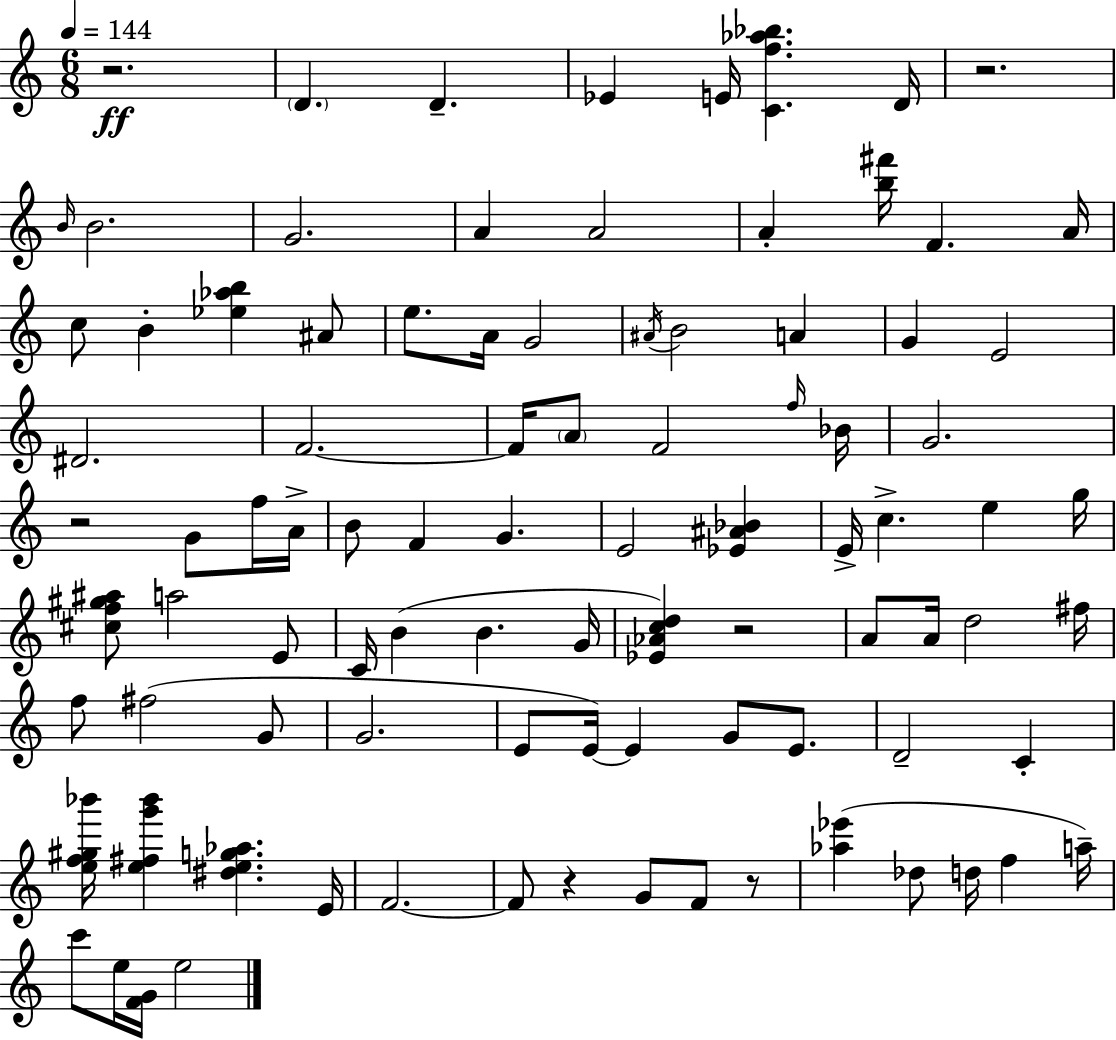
R/h. D4/q. D4/q. Eb4/q E4/s [C4,F5,Ab5,Bb5]/q. D4/s R/h. {B4/s} B4/h. G4/h. A4/q A4/h A4/q [B5,F#6]/s F4/q. A4/s C5/e B4/q [Eb5,Ab5,B5]/q A#4/e E5/e. A4/s G4/h {A#4/s} B4/h A4/q G4/q E4/h D#4/h. F4/h. F4/s A4/e F4/h {F5/s} Bb4/s G4/h. R/h G4/e F5/s A4/s B4/e F4/q G4/q. E4/h [Eb4,A#4,Bb4]/q E4/s C5/q. E5/q G5/s [C#5,F5,G#5,A#5]/e A5/h E4/e C4/s B4/q B4/q. G4/s [Eb4,Ab4,C5,D5]/q R/h A4/e A4/s D5/h F#5/s F5/e F#5/h G4/e G4/h. E4/e E4/s E4/q G4/e E4/e. D4/h C4/q [E5,F5,G#5,Bb6]/s [E5,F#5,G6,Bb6]/q [D#5,E5,G5,Ab5]/q. E4/s F4/h. F4/e R/q G4/e F4/e R/e [Ab5,Eb6]/q Db5/e D5/s F5/q A5/s C6/e E5/s [F4,G4]/s E5/h